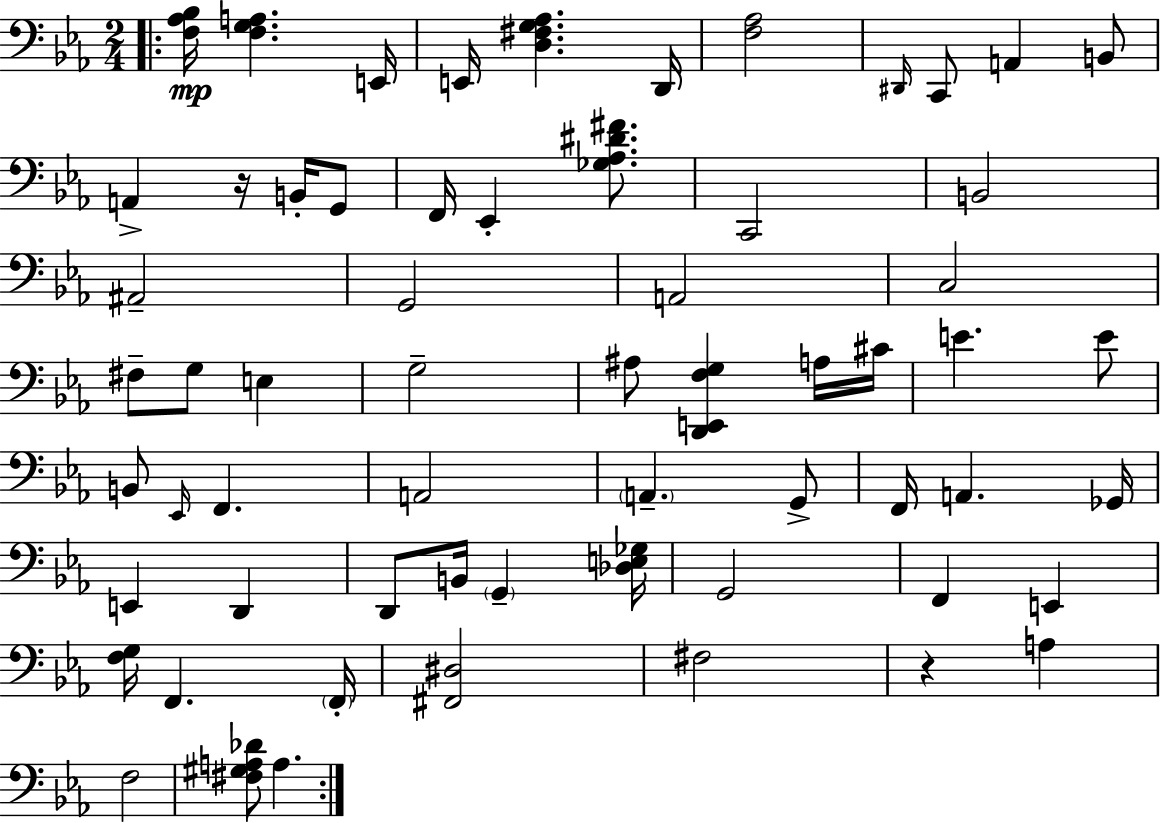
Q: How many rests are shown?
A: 2